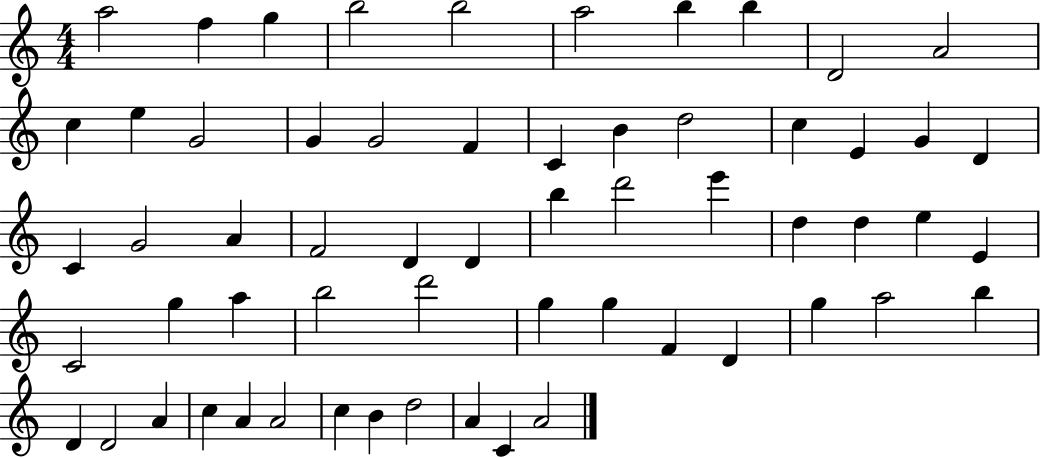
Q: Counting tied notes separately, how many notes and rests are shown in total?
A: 60